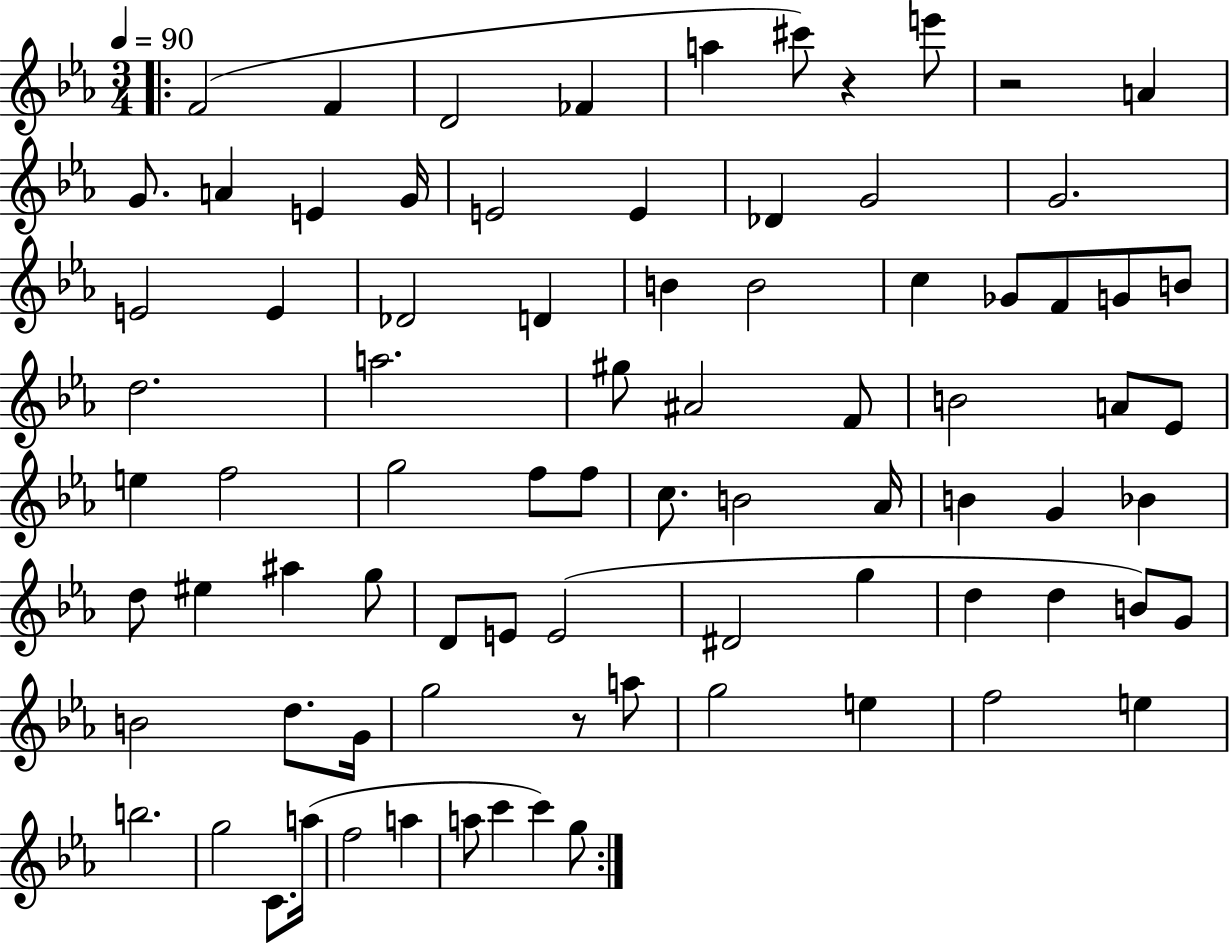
X:1
T:
M:3/4
L:1/8
Q:1/4=90
K:Eb
|: (F4 F2 | D4 _F2 | =a2 ^c') z2 =e' | z4 =A2 |
G3/2 =A2 =E2 G/2 | =E4 =E2 | _D2 G4 | G6 |
=E4 =E2 | _D4 =D2 | =B2 =B4 | c2 _G F =G =B |
d6 | =a6 | ^g ^A4 F | =B4 =A E |
=e2 f4 | g4 f f | c3/2 =B4 A/2 | =B2 G2 _B2 |
d ^e2 ^a2 g | D =E (=E4 | ^D4 g2 | d2 d2 =B) G |
=B4 d3/2 G/2 | g4 z =a | g4 =e2 | f4 =e2 |
=b6 | g4 C3/2 (=a/2 | f4 =a2 | =a c'2 c'2) g :|